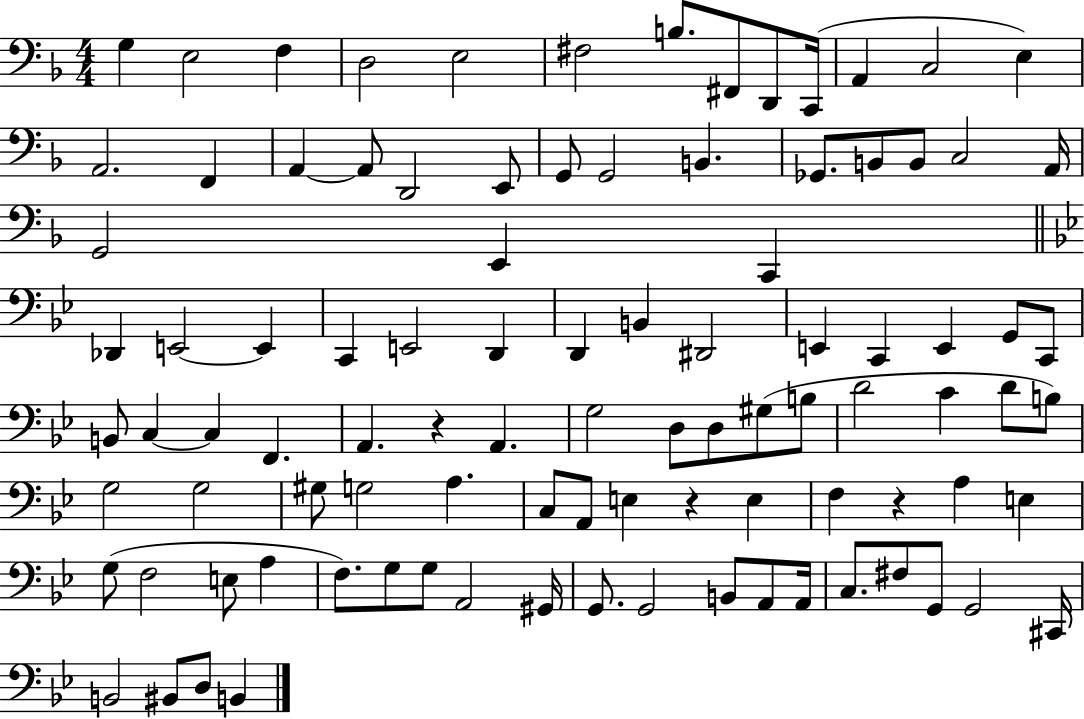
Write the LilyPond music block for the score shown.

{
  \clef bass
  \numericTimeSignature
  \time 4/4
  \key f \major
  g4 e2 f4 | d2 e2 | fis2 b8. fis,8 d,8 c,16( | a,4 c2 e4) | \break a,2. f,4 | a,4~ a,8 d,2 e,8 | g,8 g,2 b,4. | ges,8. b,8 b,8 c2 a,16 | \break g,2 e,4 c,4 | \bar "||" \break \key bes \major des,4 e,2~ e,4 | c,4 e,2 d,4 | d,4 b,4 dis,2 | e,4 c,4 e,4 g,8 c,8 | \break b,8 c4~ c4 f,4. | a,4. r4 a,4. | g2 d8 d8 gis8( b8 | d'2 c'4 d'8 b8) | \break g2 g2 | gis8 g2 a4. | c8 a,8 e4 r4 e4 | f4 r4 a4 e4 | \break g8( f2 e8 a4 | f8.) g8 g8 a,2 gis,16 | g,8. g,2 b,8 a,8 a,16 | c8. fis8 g,8 g,2 cis,16 | \break b,2 bis,8 d8 b,4 | \bar "|."
}